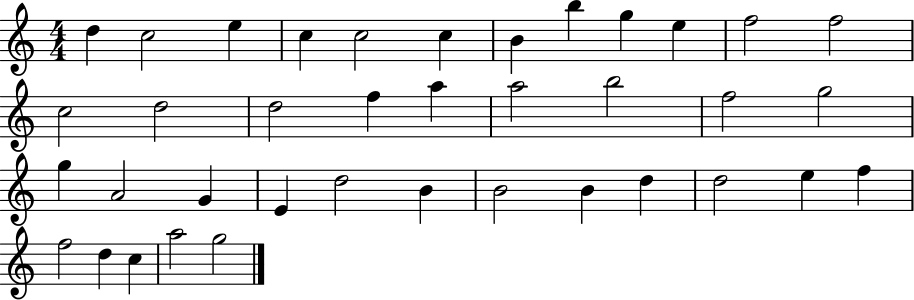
D5/q C5/h E5/q C5/q C5/h C5/q B4/q B5/q G5/q E5/q F5/h F5/h C5/h D5/h D5/h F5/q A5/q A5/h B5/h F5/h G5/h G5/q A4/h G4/q E4/q D5/h B4/q B4/h B4/q D5/q D5/h E5/q F5/q F5/h D5/q C5/q A5/h G5/h